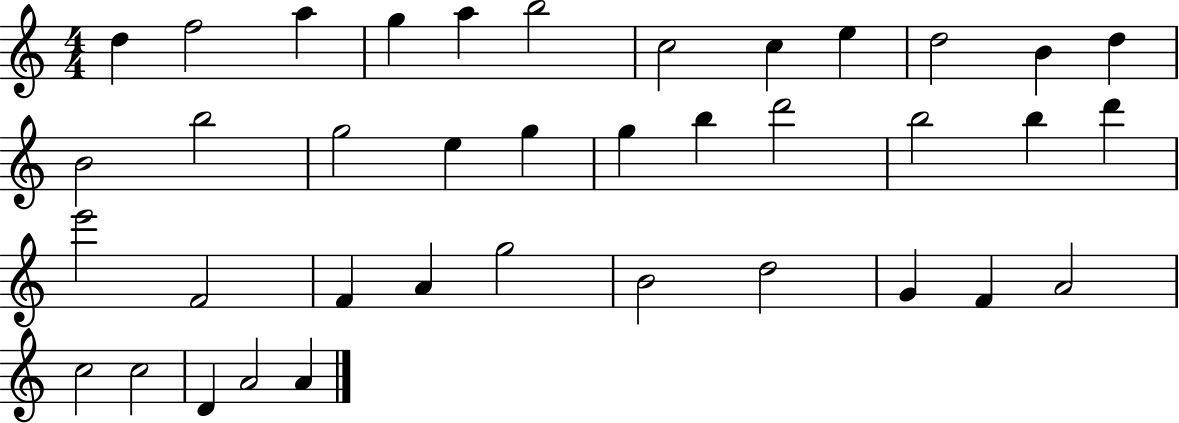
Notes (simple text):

D5/q F5/h A5/q G5/q A5/q B5/h C5/h C5/q E5/q D5/h B4/q D5/q B4/h B5/h G5/h E5/q G5/q G5/q B5/q D6/h B5/h B5/q D6/q E6/h F4/h F4/q A4/q G5/h B4/h D5/h G4/q F4/q A4/h C5/h C5/h D4/q A4/h A4/q